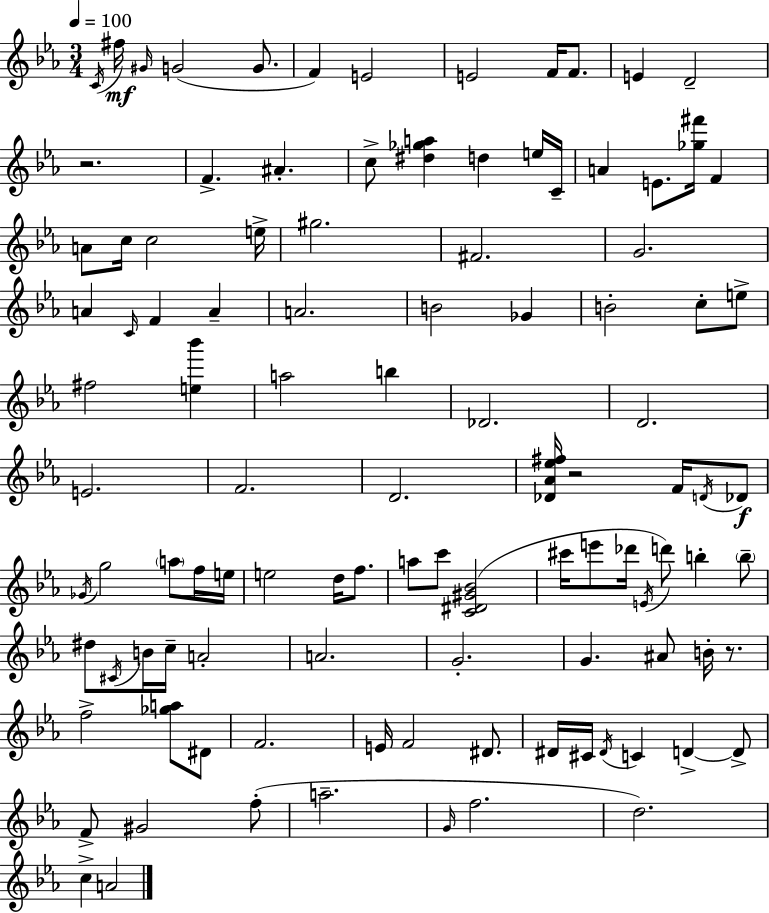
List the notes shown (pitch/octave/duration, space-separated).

{C4/s} F#5/s {G#4/s} G4/h G4/e. F4/q E4/h E4/h F4/s F4/e. E4/q D4/h R/h. F4/q. A#4/q. C5/e [D#5,Gb5,A5]/q D5/q E5/s C4/s A4/q E4/e. [Gb5,F#6]/s F4/q A4/e C5/s C5/h E5/s G#5/h. F#4/h. G4/h. A4/q {C4/s} F4/q A4/q A4/h. B4/h Gb4/q B4/h C5/e E5/e F#5/h [E5,Bb6]/q A5/h B5/q Db4/h. D4/h. E4/h. F4/h. D4/h. [Db4,Ab4,Eb5,F#5]/s R/h F4/s {D4/s} Db4/e {Gb4/s} G5/h A5/e F5/s E5/s E5/h D5/s F5/e. A5/e C6/e [C4,D#4,G#4,Bb4]/h C#6/s E6/e Db6/s {E4/s} D6/e B5/q B5/e D#5/e {C#4/s} B4/s C5/s A4/h A4/h. G4/h. G4/q. A#4/e B4/s R/e. F5/h [Gb5,A5]/e D#4/e F4/h. E4/s F4/h D#4/e. D#4/s C#4/s {D#4/s} C4/q D4/q D4/e F4/e G#4/h F5/e A5/h. {G4/s} F5/h. D5/h. C5/q A4/h